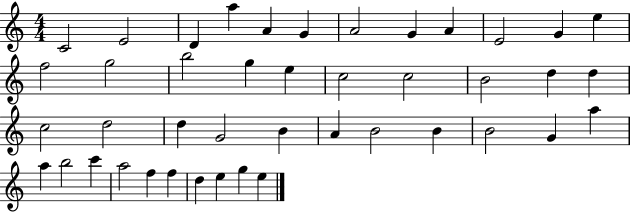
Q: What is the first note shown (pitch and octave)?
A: C4